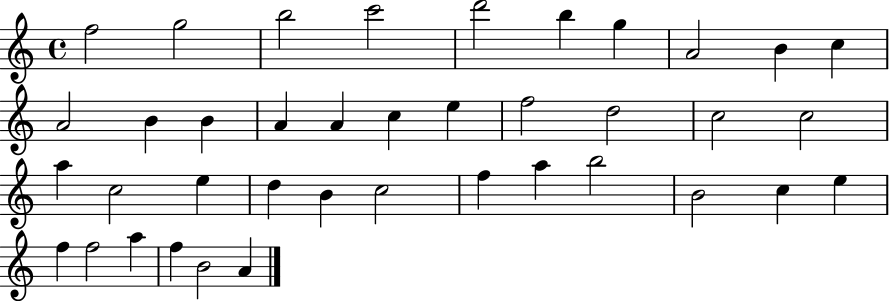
F5/h G5/h B5/h C6/h D6/h B5/q G5/q A4/h B4/q C5/q A4/h B4/q B4/q A4/q A4/q C5/q E5/q F5/h D5/h C5/h C5/h A5/q C5/h E5/q D5/q B4/q C5/h F5/q A5/q B5/h B4/h C5/q E5/q F5/q F5/h A5/q F5/q B4/h A4/q